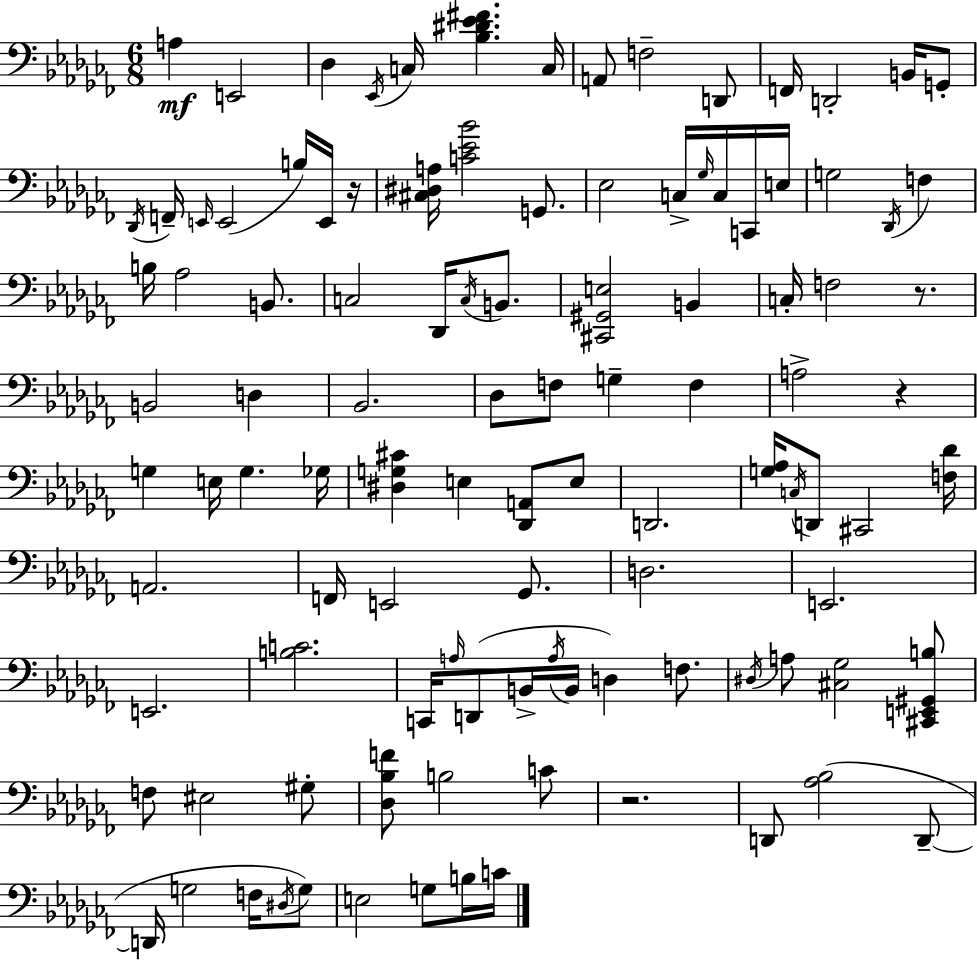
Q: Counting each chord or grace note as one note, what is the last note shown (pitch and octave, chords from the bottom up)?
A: C4